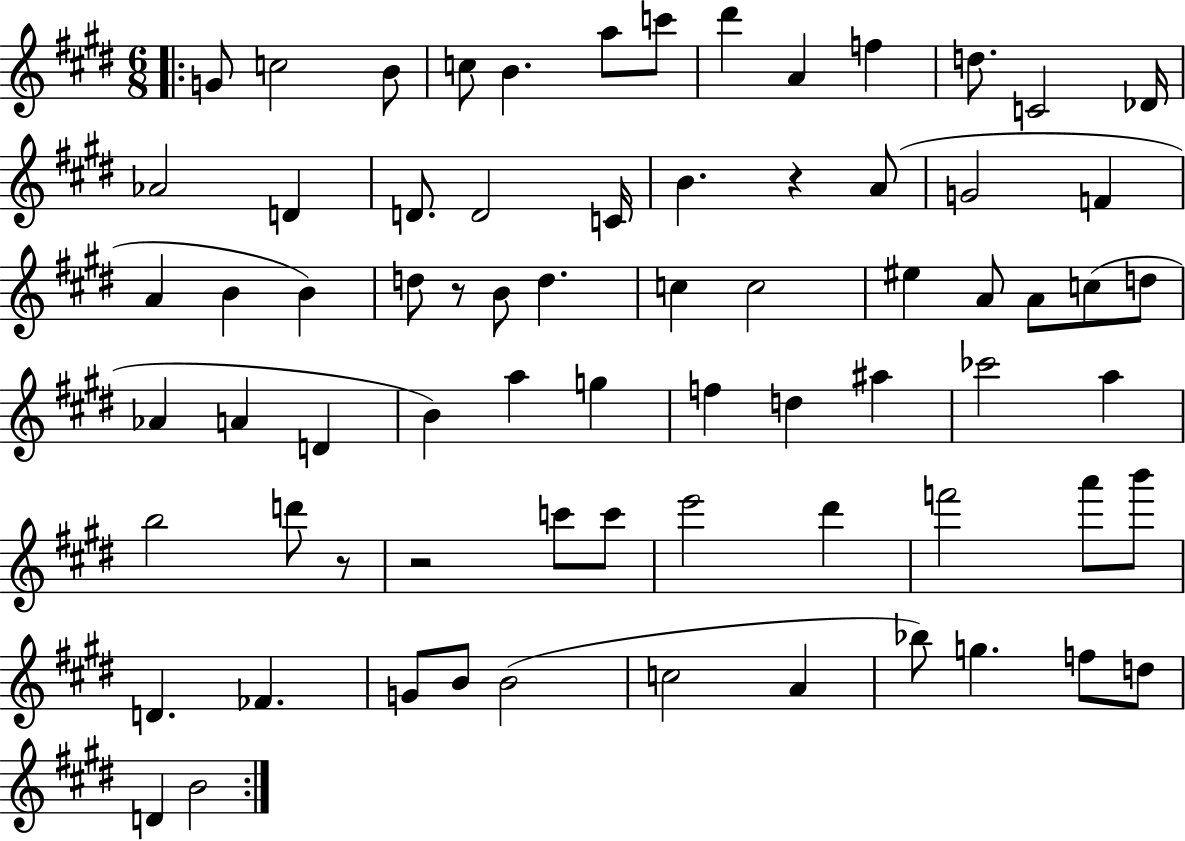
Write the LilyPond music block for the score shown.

{
  \clef treble
  \numericTimeSignature
  \time 6/8
  \key e \major
  \repeat volta 2 { \bar ".|:" g'8 c''2 b'8 | c''8 b'4. a''8 c'''8 | dis'''4 a'4 f''4 | d''8. c'2 des'16 | \break aes'2 d'4 | d'8. d'2 c'16 | b'4. r4 a'8( | g'2 f'4 | \break a'4 b'4 b'4) | d''8 r8 b'8 d''4. | c''4 c''2 | eis''4 a'8 a'8 c''8( d''8 | \break aes'4 a'4 d'4 | b'4) a''4 g''4 | f''4 d''4 ais''4 | ces'''2 a''4 | \break b''2 d'''8 r8 | r2 c'''8 c'''8 | e'''2 dis'''4 | f'''2 a'''8 b'''8 | \break d'4. fes'4. | g'8 b'8 b'2( | c''2 a'4 | bes''8) g''4. f''8 d''8 | \break d'4 b'2 | }
}